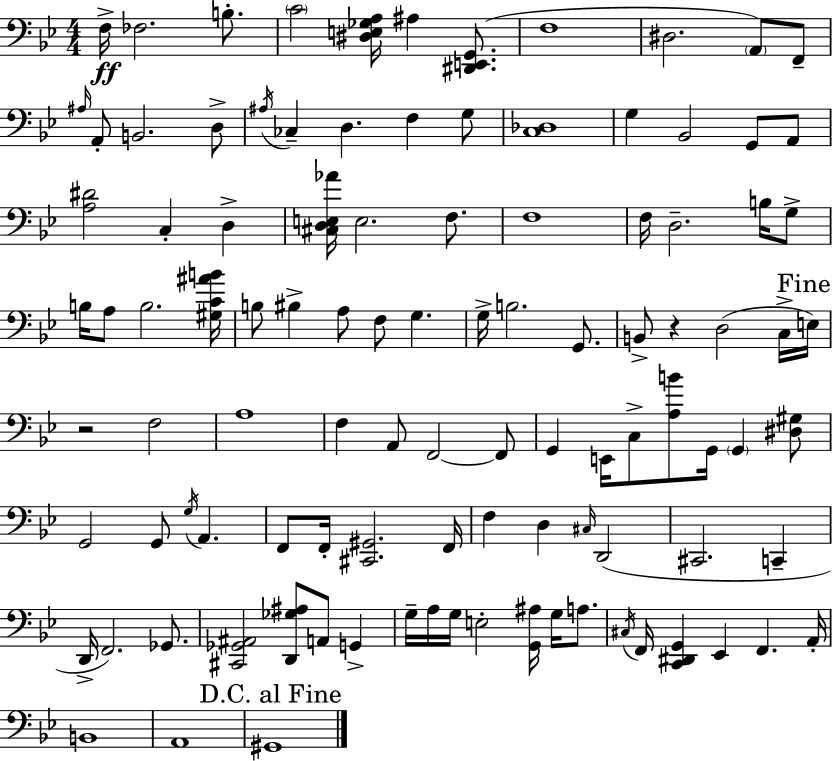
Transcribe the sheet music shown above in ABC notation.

X:1
T:
M:4/4
L:1/8
K:Gm clef=bass
!ff!!accent!F,/2 _F,6 .=B,3/2 | C4 [^D,=E,_G,A,]/2 ^A,2 ([^D,,=E,,=G,,]3/2 | F,8 | ^D,6 A,,) !tenuto!F,, |
{^A,/2} .=A,, =B,,6 !accent!D, | {/^A,/2} !tenuto!_C,2 D,3 F,2 G, | [C,_D,]8 | G,2 B,,4 G,, A,, |
[A,^D]4 .C,2 !accent!=D,2 | [^C,D,=E,_A]/2 =E,6 F,3/2 | F,8 | F,/2 !tenuto!D,6 =B,/2 !accent!G, |
=B,/2 A, =B,6 [^G,C^A=B]/2 | =B, !accent!^B,2 A, F, G,3 | !accent!G,/2 =B,6 G,,3/2 | !accent!=B,, z2 (D,4 !accent!C,/2 =E,/2) "^Fine"|
z4 F,4 | A,8 | F,2 A,, F,,4- F,, | G,,2 =E,,/2 !accent!C, [A,=B] G,,/2 G,,2 [^D,^G,] |
G,,4 G,, {/G,/2} A,,3 | F,, .F,,/2 [^C,,^G,,]6 F,,/2 | F,2 D,2 {^C,/2} (D,,4 | ^C,,6 !tenuto!=C,,2 |
!accent!D,,/2 F,,6) _G,,3/2 | [^C,,_G,,^A,,]4 [D,,_G,^A,] =A,, !accent!=G,,2 | !tenuto!G,/2 A,/2 G,/2 .=E,4 [G,,^A,]/2 G,/2 =A,3/2 | {/^C,/2} F,,/2 [=C,,^D,,G,,]2 E,,2 F,,3 .A,,/2 |
=B,,8 | A,,8 | ^G,,8 "^D.C. al Fine"|]